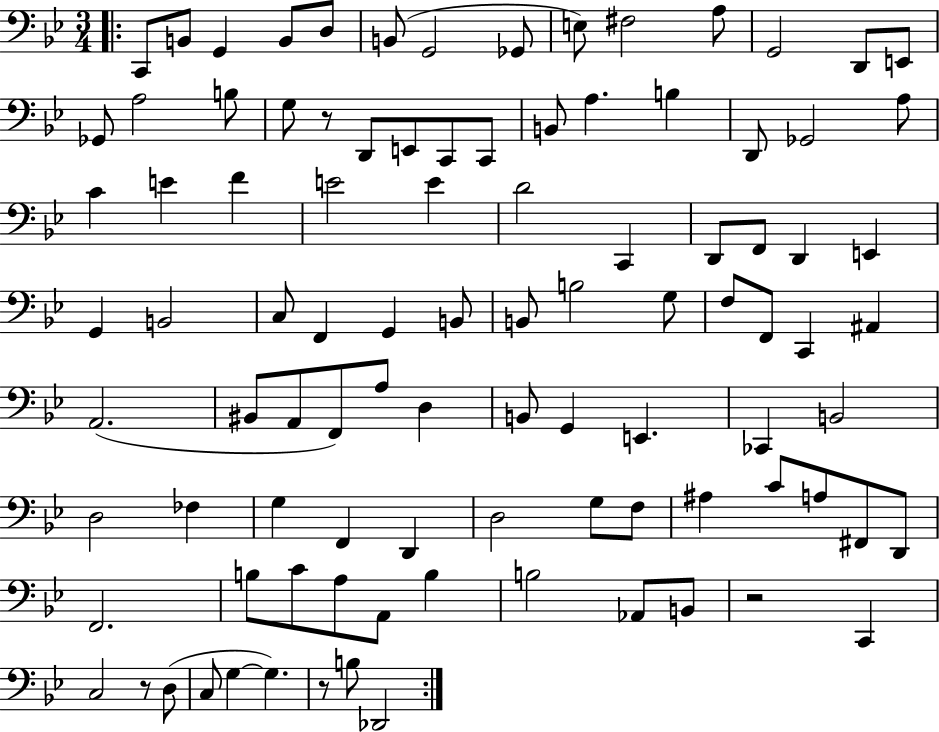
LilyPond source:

{
  \clef bass
  \numericTimeSignature
  \time 3/4
  \key bes \major
  \repeat volta 2 { \bar ".|:" c,8 b,8 g,4 b,8 d8 | b,8( g,2 ges,8 | e8) fis2 a8 | g,2 d,8 e,8 | \break ges,8 a2 b8 | g8 r8 d,8 e,8 c,8 c,8 | b,8 a4. b4 | d,8 ges,2 a8 | \break c'4 e'4 f'4 | e'2 e'4 | d'2 c,4 | d,8 f,8 d,4 e,4 | \break g,4 b,2 | c8 f,4 g,4 b,8 | b,8 b2 g8 | f8 f,8 c,4 ais,4 | \break a,2.( | bis,8 a,8 f,8) a8 d4 | b,8 g,4 e,4. | ces,4 b,2 | \break d2 fes4 | g4 f,4 d,4 | d2 g8 f8 | ais4 c'8 a8 fis,8 d,8 | \break f,2. | b8 c'8 a8 a,8 b4 | b2 aes,8 b,8 | r2 c,4 | \break c2 r8 d8( | c8 g4~ g4.) | r8 b8 des,2 | }
}